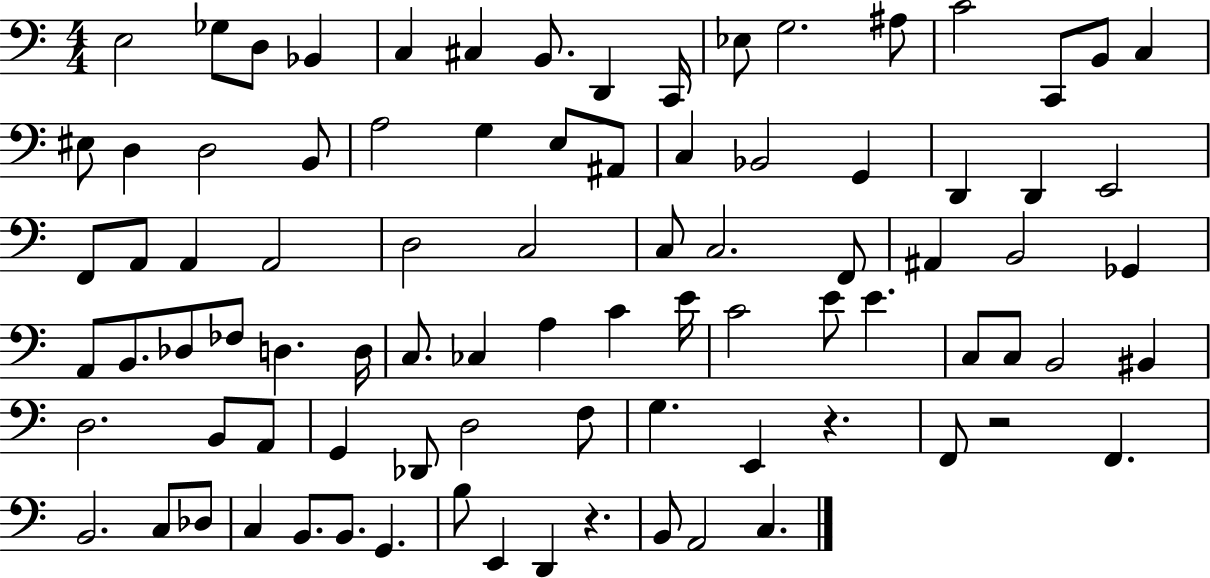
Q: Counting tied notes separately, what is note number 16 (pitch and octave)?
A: C3